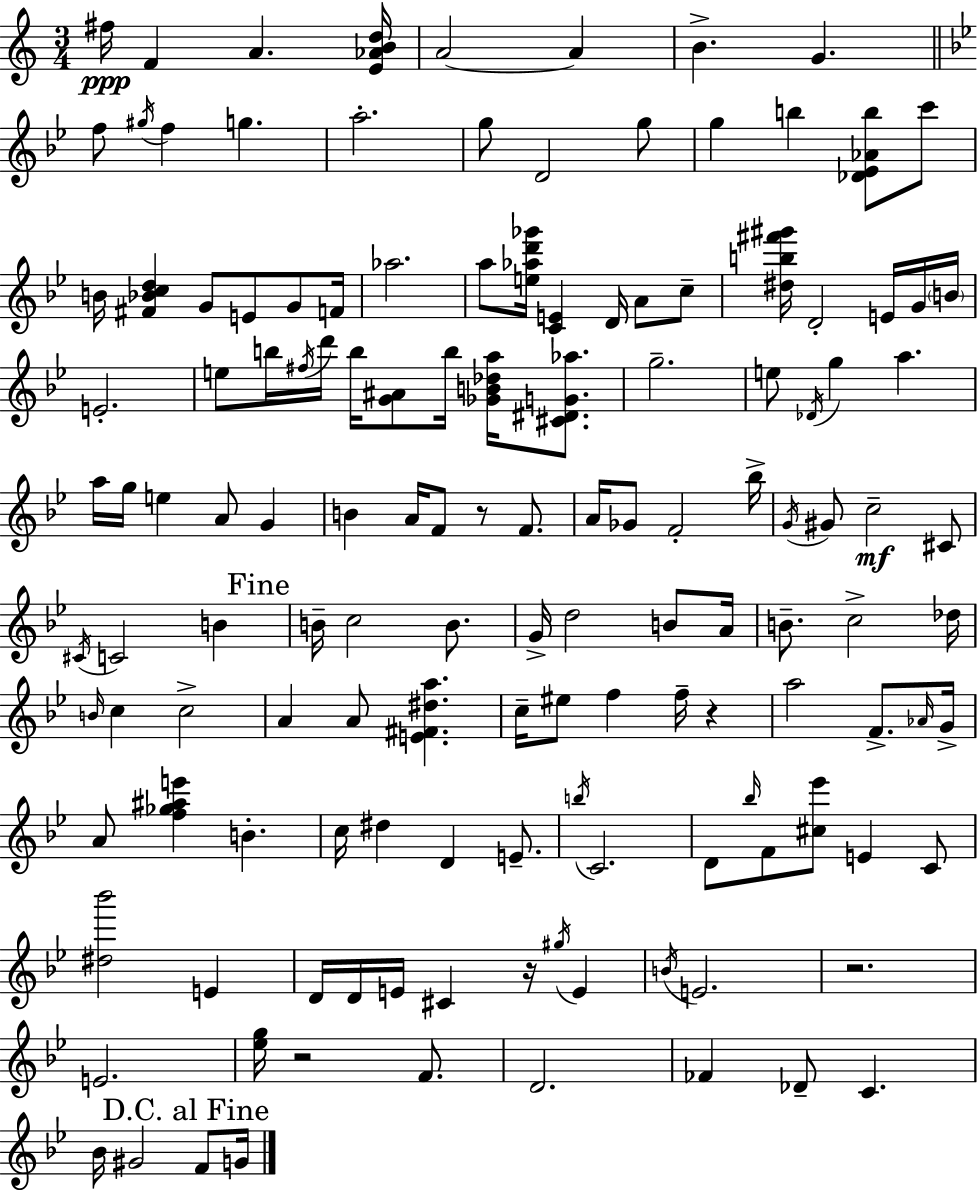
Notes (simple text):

F#5/s F4/q A4/q. [E4,Ab4,B4,D5]/s A4/h A4/q B4/q. G4/q. F5/e {G#5/s} F5/q G5/q. A5/h. G5/e D4/h G5/e G5/q B5/q [Db4,Eb4,Ab4,B5]/e C6/e B4/s [F#4,Bb4,C5,D5]/q G4/e E4/e G4/e F4/s Ab5/h. A5/e [E5,Ab5,D6,Gb6]/s [C4,E4]/q D4/s A4/e C5/e [D#5,B5,F#6,G#6]/s D4/h E4/s G4/s B4/s E4/h. E5/e B5/s {F#5/s} D6/s B5/s [G4,A#4]/e B5/s [Gb4,B4,Db5,A5]/s [C#4,D#4,G4,Ab5]/e. G5/h. E5/e {Db4/s} G5/q A5/q. A5/s G5/s E5/q A4/e G4/q B4/q A4/s F4/e R/e F4/e. A4/s Gb4/e F4/h Bb5/s {G4/s} G#4/e C5/h C#4/e {C#4/s} C4/h B4/q B4/s C5/h B4/e. G4/s D5/h B4/e A4/s B4/e. C5/h Db5/s {B4/s} C5/q C5/h A4/q A4/e [E4,F#4,D#5,A5]/q. C5/s E#5/e F5/q F5/s R/q A5/h F4/e. {Ab4/s} G4/s A4/e [F5,Gb5,A#5,E6]/q B4/q. C5/s D#5/q D4/q E4/e. {B5/s} C4/h. D4/e {Bb5/s} F4/e [C#5,Eb6]/e E4/q C4/e [D#5,Bb6]/h E4/q D4/s D4/s E4/s C#4/q R/s {G#5/s} E4/q {B4/s} E4/h. R/h. E4/h. [Eb5,G5]/s R/h F4/e. D4/h. Fb4/q Db4/e C4/q. Bb4/s G#4/h F4/e G4/s